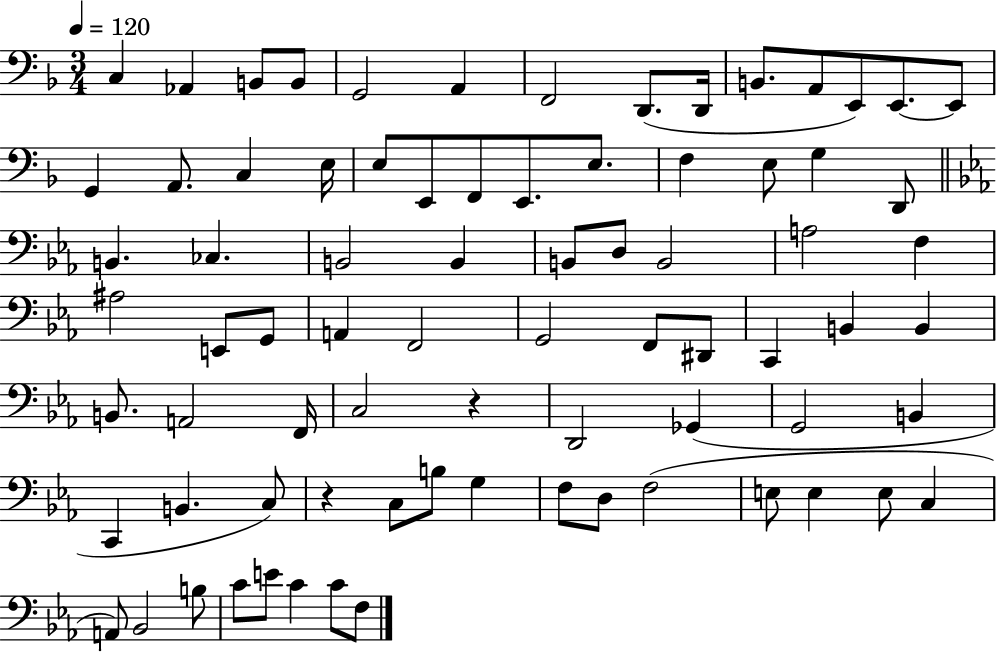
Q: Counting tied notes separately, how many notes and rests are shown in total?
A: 78